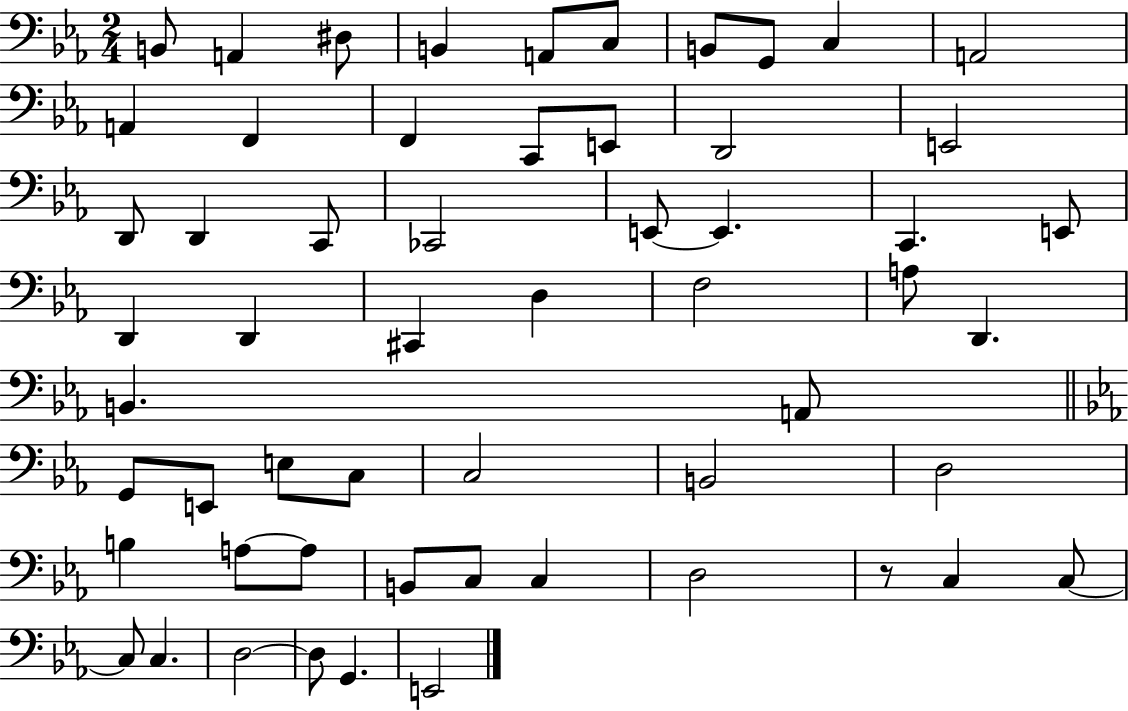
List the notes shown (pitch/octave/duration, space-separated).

B2/e A2/q D#3/e B2/q A2/e C3/e B2/e G2/e C3/q A2/h A2/q F2/q F2/q C2/e E2/e D2/h E2/h D2/e D2/q C2/e Cb2/h E2/e E2/q. C2/q. E2/e D2/q D2/q C#2/q D3/q F3/h A3/e D2/q. B2/q. A2/e G2/e E2/e E3/e C3/e C3/h B2/h D3/h B3/q A3/e A3/e B2/e C3/e C3/q D3/h R/e C3/q C3/e C3/e C3/q. D3/h D3/e G2/q. E2/h